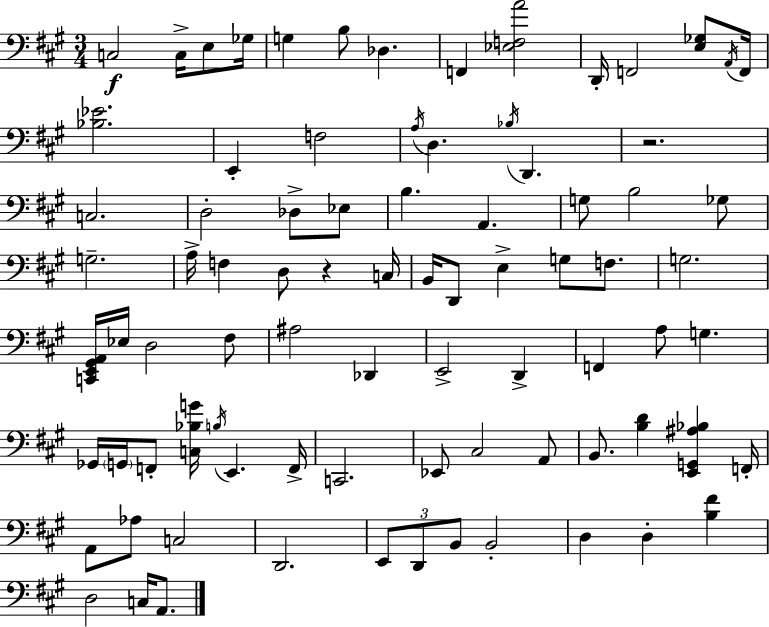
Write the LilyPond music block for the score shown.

{
  \clef bass
  \numericTimeSignature
  \time 3/4
  \key a \major
  c2\f c16-> e8 ges16 | g4 b8 des4. | f,4 <ees f a'>2 | d,16-. f,2 <e ges>8 \acciaccatura { a,16 } f,16 | \break <bes ees'>2. | e,4-. f2 | \acciaccatura { a16 } d4. \acciaccatura { bes16 } d,4. | r2. | \break c2. | d2-. des8-> ees8 | b4. a,4. | g8 b2 ges8 | \break g2.-- | a16-> f4 d8 r4 c16 | b,16 d,8 e4-> g8 f8. | g2. | \break <c, e, gis, a,>16 ees16 d2 fis8 | ais2 des,4 | e,2-> d,4-> | f,4 a8 g4. | \break ges,16 \parenthesize g,16 f,8-. <c bes g'>16 \acciaccatura { b16 } e,4. f,16-> | c,2. | ees,8 cis2 a,8 | b,8. <b d'>4 <e, g, ais bes>4 f,16-. | \break a,8 aes8 c2 | d,2. | \tuplet 3/2 { e,8 d,8 b,8 } b,2-. | d4 d4-. <b fis'>4 | \break d2 c16 a,8. | \bar "|."
}